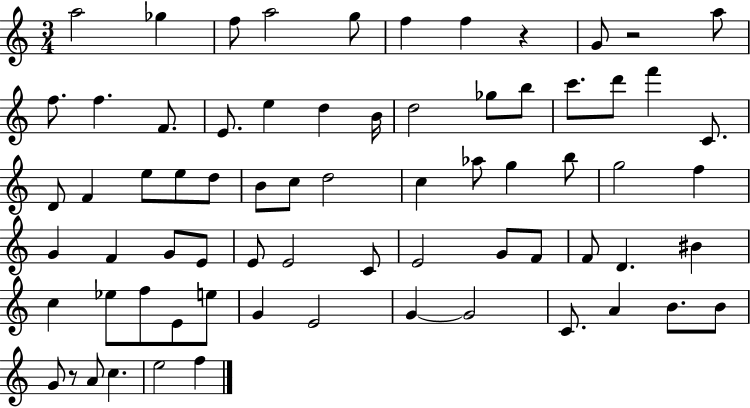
{
  \clef treble
  \numericTimeSignature
  \time 3/4
  \key c \major
  a''2 ges''4 | f''8 a''2 g''8 | f''4 f''4 r4 | g'8 r2 a''8 | \break f''8. f''4. f'8. | e'8. e''4 d''4 b'16 | d''2 ges''8 b''8 | c'''8. d'''8 f'''4 c'8. | \break d'8 f'4 e''8 e''8 d''8 | b'8 c''8 d''2 | c''4 aes''8 g''4 b''8 | g''2 f''4 | \break g'4 f'4 g'8 e'8 | e'8 e'2 c'8 | e'2 g'8 f'8 | f'8 d'4. bis'4 | \break c''4 ees''8 f''8 e'8 e''8 | g'4 e'2 | g'4~ g'2 | c'8. a'4 b'8. b'8 | \break g'8 r8 a'8 c''4. | e''2 f''4 | \bar "|."
}